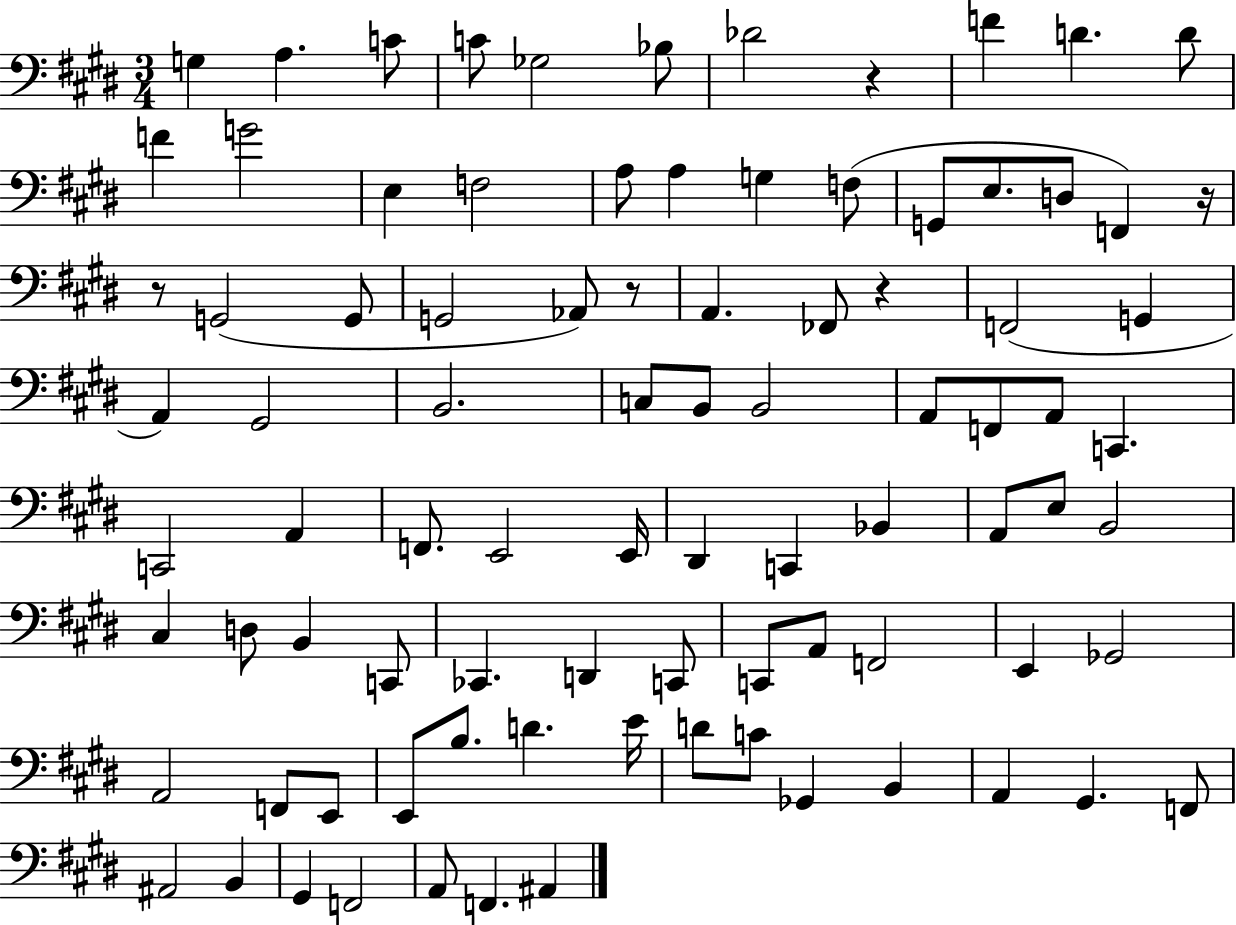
{
  \clef bass
  \numericTimeSignature
  \time 3/4
  \key e \major
  g4 a4. c'8 | c'8 ges2 bes8 | des'2 r4 | f'4 d'4. d'8 | \break f'4 g'2 | e4 f2 | a8 a4 g4 f8( | g,8 e8. d8 f,4) r16 | \break r8 g,2( g,8 | g,2 aes,8) r8 | a,4. fes,8 r4 | f,2( g,4 | \break a,4) gis,2 | b,2. | c8 b,8 b,2 | a,8 f,8 a,8 c,4. | \break c,2 a,4 | f,8. e,2 e,16 | dis,4 c,4 bes,4 | a,8 e8 b,2 | \break cis4 d8 b,4 c,8 | ces,4. d,4 c,8 | c,8 a,8 f,2 | e,4 ges,2 | \break a,2 f,8 e,8 | e,8 b8. d'4. e'16 | d'8 c'8 ges,4 b,4 | a,4 gis,4. f,8 | \break ais,2 b,4 | gis,4 f,2 | a,8 f,4. ais,4 | \bar "|."
}